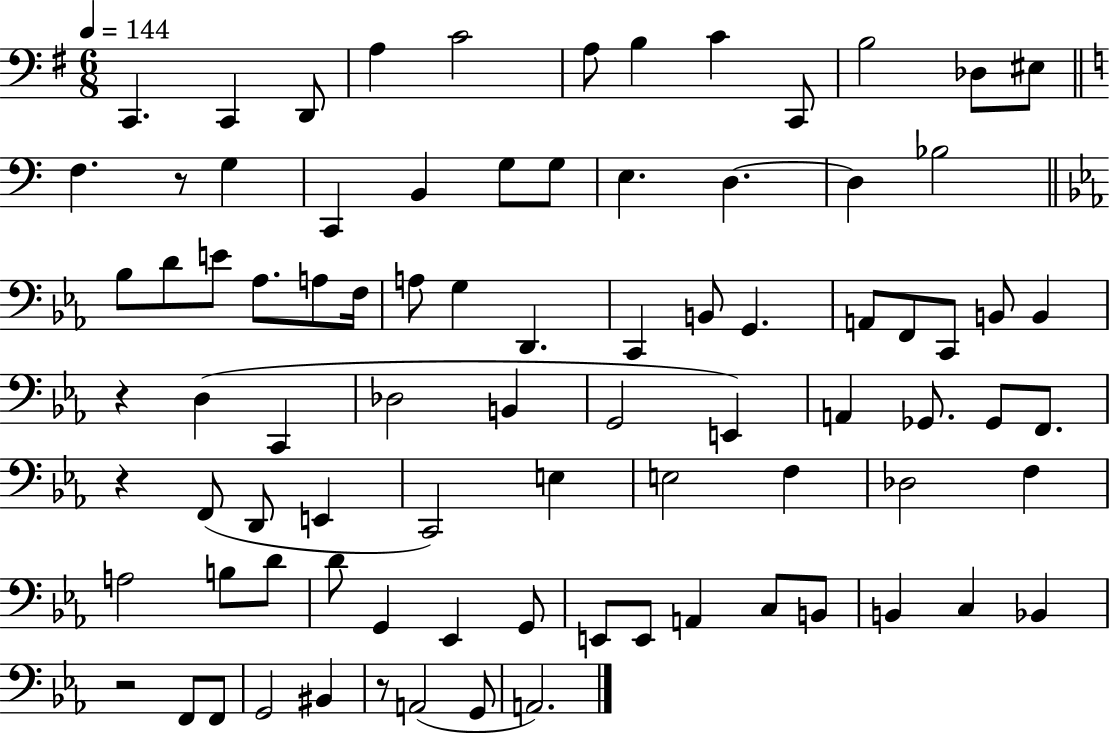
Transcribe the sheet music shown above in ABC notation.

X:1
T:
M:6/8
L:1/8
Q:1/4=144
K:G clef=bass
C,,3 C,,2 D,, | A,2 C4 | A, B,2 C2 C,, | B,4 _D, ^E, ||
K:Am clef=bass
F,3 z G,2 | C,,2 B,,2 G, G, | E,3 D,3- | D,2 _B,4 ||
K:Eb clef=bass
B, D =E A,3/2 =A, F,/2 | =A, G,2 D,,3 | C,,2 =B,, G,,3 | =A,, F,, C,, =B,, =B,,2 |
z2 (D,2 C,,2 | _D,4 =B,,2 | G,,4 =E,,2) | =A,,2 _G,,3/2 _G,, F,,3/2 |
z2 (F,, D,, =E,,2 | C,,4) =E,2 | =E,4 F,2 | _D,4 F,2 |
=A,4 =B, D | D G,,2 E,,2 G,, | =E,, =E,, =A,,2 C, =B,, | =B,,2 C,2 _B,,2 |
z4 F,, F,, | G,,4 ^B,,2 | z (=A,,4 G,, | =A,,6) |]